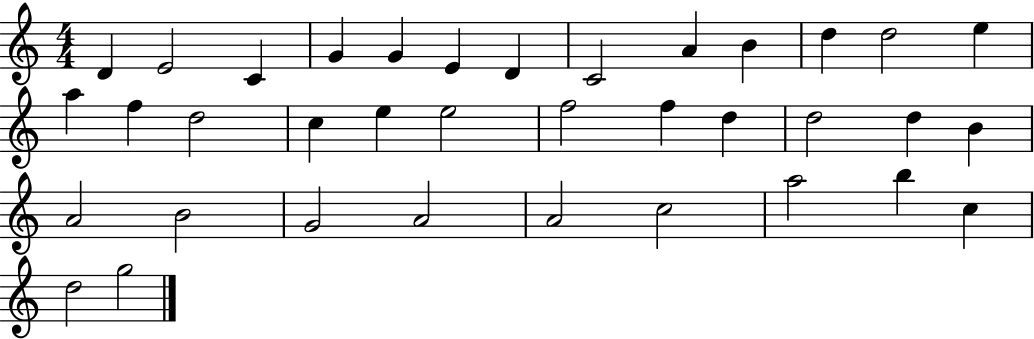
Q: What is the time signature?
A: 4/4